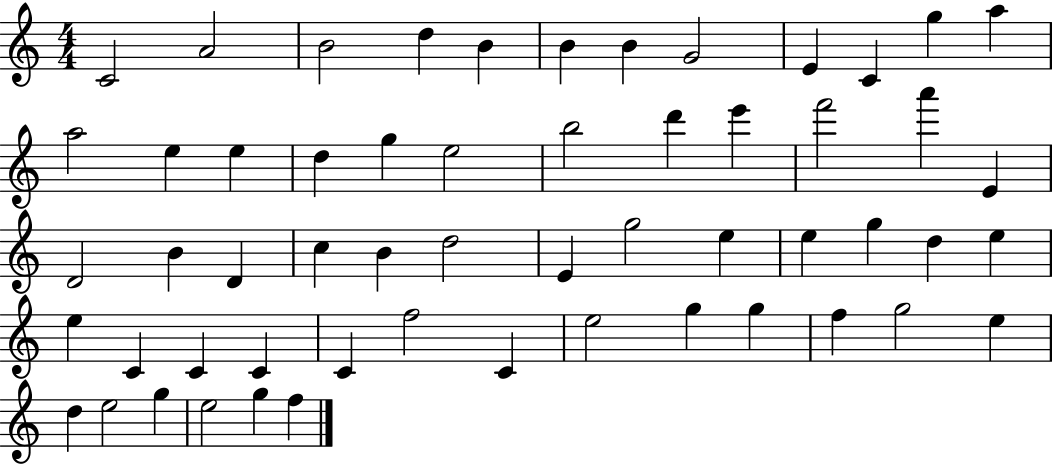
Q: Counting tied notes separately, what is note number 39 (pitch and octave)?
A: C4